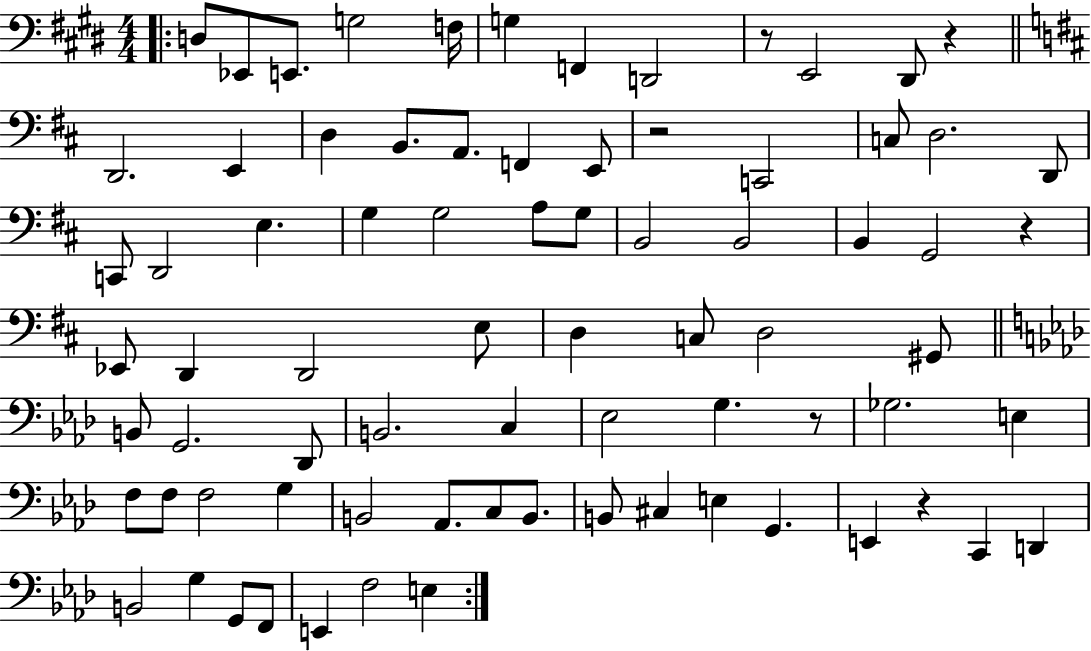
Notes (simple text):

D3/e Eb2/e E2/e. G3/h F3/s G3/q F2/q D2/h R/e E2/h D#2/e R/q D2/h. E2/q D3/q B2/e. A2/e. F2/q E2/e R/h C2/h C3/e D3/h. D2/e C2/e D2/h E3/q. G3/q G3/h A3/e G3/e B2/h B2/h B2/q G2/h R/q Eb2/e D2/q D2/h E3/e D3/q C3/e D3/h G#2/e B2/e G2/h. Db2/e B2/h. C3/q Eb3/h G3/q. R/e Gb3/h. E3/q F3/e F3/e F3/h G3/q B2/h Ab2/e. C3/e B2/e. B2/e C#3/q E3/q G2/q. E2/q R/q C2/q D2/q B2/h G3/q G2/e F2/e E2/q F3/h E3/q